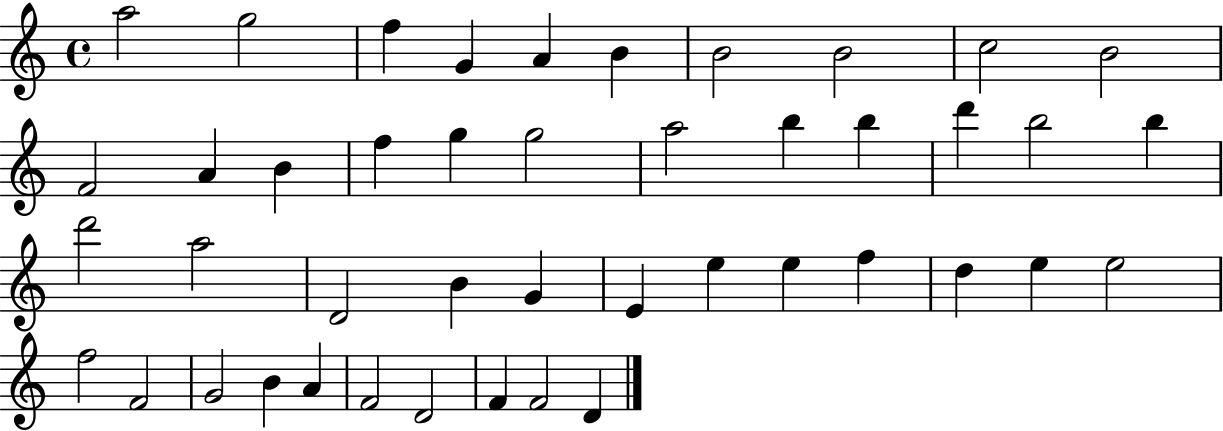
{
  \clef treble
  \time 4/4
  \defaultTimeSignature
  \key c \major
  a''2 g''2 | f''4 g'4 a'4 b'4 | b'2 b'2 | c''2 b'2 | \break f'2 a'4 b'4 | f''4 g''4 g''2 | a''2 b''4 b''4 | d'''4 b''2 b''4 | \break d'''2 a''2 | d'2 b'4 g'4 | e'4 e''4 e''4 f''4 | d''4 e''4 e''2 | \break f''2 f'2 | g'2 b'4 a'4 | f'2 d'2 | f'4 f'2 d'4 | \break \bar "|."
}